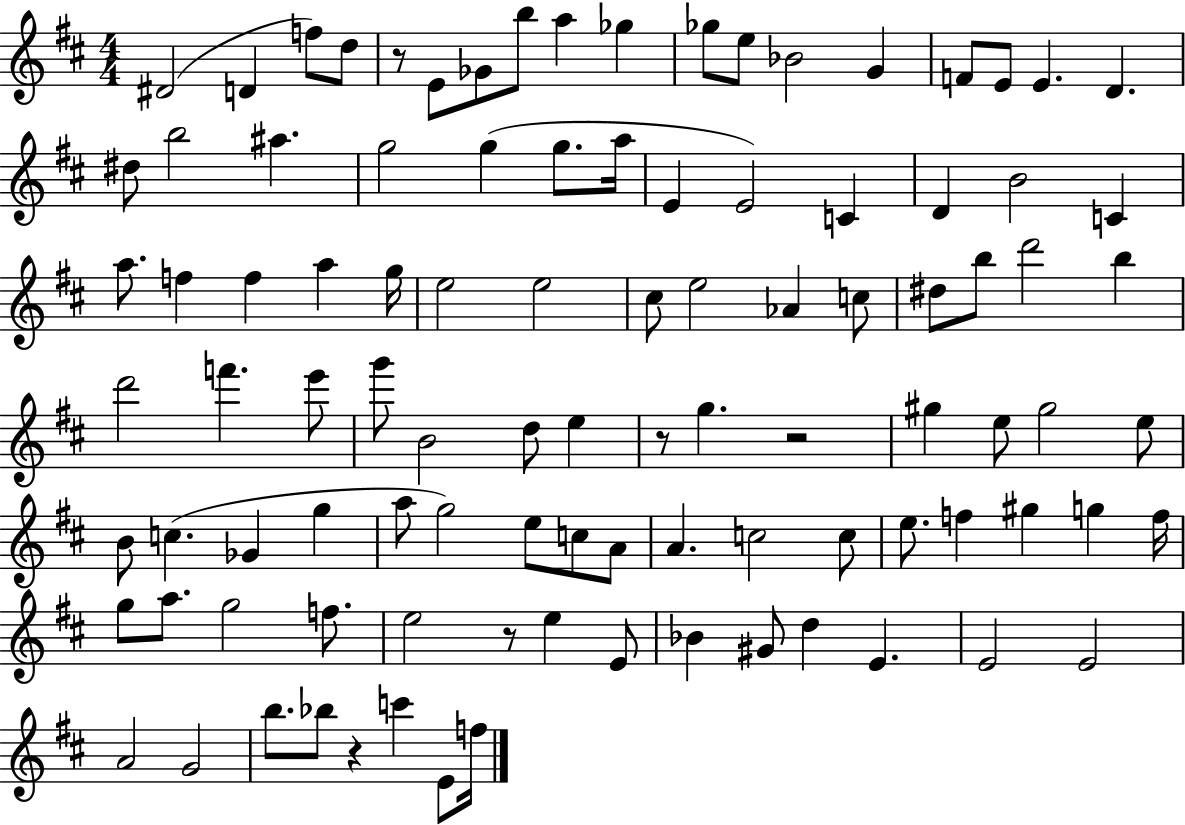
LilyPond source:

{
  \clef treble
  \numericTimeSignature
  \time 4/4
  \key d \major
  dis'2( d'4 f''8) d''8 | r8 e'8 ges'8 b''8 a''4 ges''4 | ges''8 e''8 bes'2 g'4 | f'8 e'8 e'4. d'4. | \break dis''8 b''2 ais''4. | g''2 g''4( g''8. a''16 | e'4 e'2) c'4 | d'4 b'2 c'4 | \break a''8. f''4 f''4 a''4 g''16 | e''2 e''2 | cis''8 e''2 aes'4 c''8 | dis''8 b''8 d'''2 b''4 | \break d'''2 f'''4. e'''8 | g'''8 b'2 d''8 e''4 | r8 g''4. r2 | gis''4 e''8 gis''2 e''8 | \break b'8 c''4.( ges'4 g''4 | a''8 g''2) e''8 c''8 a'8 | a'4. c''2 c''8 | e''8. f''4 gis''4 g''4 f''16 | \break g''8 a''8. g''2 f''8. | e''2 r8 e''4 e'8 | bes'4 gis'8 d''4 e'4. | e'2 e'2 | \break a'2 g'2 | b''8. bes''8 r4 c'''4 e'8 f''16 | \bar "|."
}